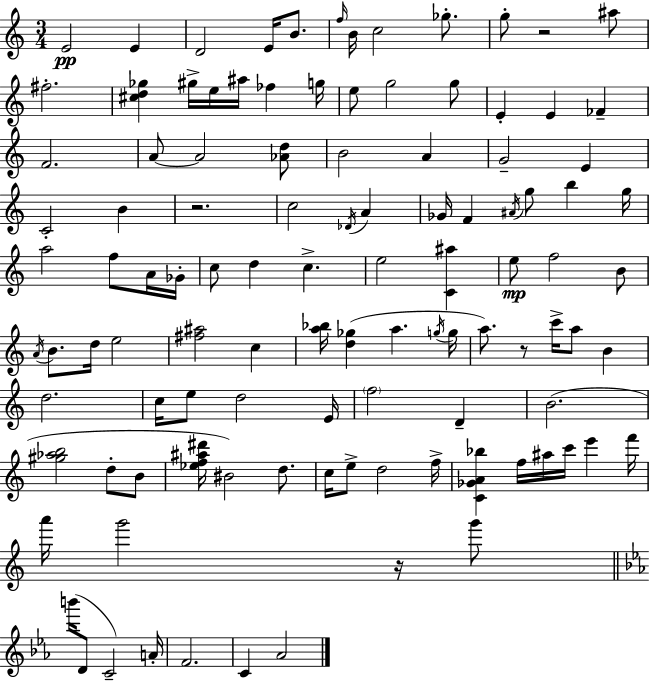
E4/h E4/q D4/h E4/s B4/e. {F5/s} B4/s C5/h Gb5/e. G5/e R/h A#5/e F#5/h. [C#5,D5,Gb5]/q G#5/s E5/s A#5/s Fb5/q G5/s E5/e G5/h G5/e E4/q E4/q Fb4/q F4/h. A4/e A4/h [Ab4,D5]/e B4/h A4/q G4/h E4/q C4/h B4/q R/h. C5/h {Db4/s} A4/q Gb4/s F4/q {A#4/s} G5/e B5/q G5/s A5/h F5/e A4/s Gb4/s C5/e D5/q C5/q. E5/h [C4,A#5]/q E5/e F5/h B4/e {A4/s} B4/e. D5/s E5/h [F#5,A#5]/h C5/q [A5,Bb5]/s [D5,Gb5]/q A5/q. {G5/s} G5/s A5/e. R/e C6/s A5/e B4/q D5/h. C5/s E5/e D5/h E4/s F5/h D4/q B4/h. [G#5,Ab5,B5]/h D5/e B4/e [Eb5,F5,A#5,D#6]/s B#4/h D5/e. C5/s E5/e D5/h F5/s [C4,Gb4,A4,Bb5]/q F5/s A#5/s C6/s E6/q F6/s A6/s G6/h R/s G6/e B6/s D4/e C4/h A4/s F4/h. C4/q Ab4/h